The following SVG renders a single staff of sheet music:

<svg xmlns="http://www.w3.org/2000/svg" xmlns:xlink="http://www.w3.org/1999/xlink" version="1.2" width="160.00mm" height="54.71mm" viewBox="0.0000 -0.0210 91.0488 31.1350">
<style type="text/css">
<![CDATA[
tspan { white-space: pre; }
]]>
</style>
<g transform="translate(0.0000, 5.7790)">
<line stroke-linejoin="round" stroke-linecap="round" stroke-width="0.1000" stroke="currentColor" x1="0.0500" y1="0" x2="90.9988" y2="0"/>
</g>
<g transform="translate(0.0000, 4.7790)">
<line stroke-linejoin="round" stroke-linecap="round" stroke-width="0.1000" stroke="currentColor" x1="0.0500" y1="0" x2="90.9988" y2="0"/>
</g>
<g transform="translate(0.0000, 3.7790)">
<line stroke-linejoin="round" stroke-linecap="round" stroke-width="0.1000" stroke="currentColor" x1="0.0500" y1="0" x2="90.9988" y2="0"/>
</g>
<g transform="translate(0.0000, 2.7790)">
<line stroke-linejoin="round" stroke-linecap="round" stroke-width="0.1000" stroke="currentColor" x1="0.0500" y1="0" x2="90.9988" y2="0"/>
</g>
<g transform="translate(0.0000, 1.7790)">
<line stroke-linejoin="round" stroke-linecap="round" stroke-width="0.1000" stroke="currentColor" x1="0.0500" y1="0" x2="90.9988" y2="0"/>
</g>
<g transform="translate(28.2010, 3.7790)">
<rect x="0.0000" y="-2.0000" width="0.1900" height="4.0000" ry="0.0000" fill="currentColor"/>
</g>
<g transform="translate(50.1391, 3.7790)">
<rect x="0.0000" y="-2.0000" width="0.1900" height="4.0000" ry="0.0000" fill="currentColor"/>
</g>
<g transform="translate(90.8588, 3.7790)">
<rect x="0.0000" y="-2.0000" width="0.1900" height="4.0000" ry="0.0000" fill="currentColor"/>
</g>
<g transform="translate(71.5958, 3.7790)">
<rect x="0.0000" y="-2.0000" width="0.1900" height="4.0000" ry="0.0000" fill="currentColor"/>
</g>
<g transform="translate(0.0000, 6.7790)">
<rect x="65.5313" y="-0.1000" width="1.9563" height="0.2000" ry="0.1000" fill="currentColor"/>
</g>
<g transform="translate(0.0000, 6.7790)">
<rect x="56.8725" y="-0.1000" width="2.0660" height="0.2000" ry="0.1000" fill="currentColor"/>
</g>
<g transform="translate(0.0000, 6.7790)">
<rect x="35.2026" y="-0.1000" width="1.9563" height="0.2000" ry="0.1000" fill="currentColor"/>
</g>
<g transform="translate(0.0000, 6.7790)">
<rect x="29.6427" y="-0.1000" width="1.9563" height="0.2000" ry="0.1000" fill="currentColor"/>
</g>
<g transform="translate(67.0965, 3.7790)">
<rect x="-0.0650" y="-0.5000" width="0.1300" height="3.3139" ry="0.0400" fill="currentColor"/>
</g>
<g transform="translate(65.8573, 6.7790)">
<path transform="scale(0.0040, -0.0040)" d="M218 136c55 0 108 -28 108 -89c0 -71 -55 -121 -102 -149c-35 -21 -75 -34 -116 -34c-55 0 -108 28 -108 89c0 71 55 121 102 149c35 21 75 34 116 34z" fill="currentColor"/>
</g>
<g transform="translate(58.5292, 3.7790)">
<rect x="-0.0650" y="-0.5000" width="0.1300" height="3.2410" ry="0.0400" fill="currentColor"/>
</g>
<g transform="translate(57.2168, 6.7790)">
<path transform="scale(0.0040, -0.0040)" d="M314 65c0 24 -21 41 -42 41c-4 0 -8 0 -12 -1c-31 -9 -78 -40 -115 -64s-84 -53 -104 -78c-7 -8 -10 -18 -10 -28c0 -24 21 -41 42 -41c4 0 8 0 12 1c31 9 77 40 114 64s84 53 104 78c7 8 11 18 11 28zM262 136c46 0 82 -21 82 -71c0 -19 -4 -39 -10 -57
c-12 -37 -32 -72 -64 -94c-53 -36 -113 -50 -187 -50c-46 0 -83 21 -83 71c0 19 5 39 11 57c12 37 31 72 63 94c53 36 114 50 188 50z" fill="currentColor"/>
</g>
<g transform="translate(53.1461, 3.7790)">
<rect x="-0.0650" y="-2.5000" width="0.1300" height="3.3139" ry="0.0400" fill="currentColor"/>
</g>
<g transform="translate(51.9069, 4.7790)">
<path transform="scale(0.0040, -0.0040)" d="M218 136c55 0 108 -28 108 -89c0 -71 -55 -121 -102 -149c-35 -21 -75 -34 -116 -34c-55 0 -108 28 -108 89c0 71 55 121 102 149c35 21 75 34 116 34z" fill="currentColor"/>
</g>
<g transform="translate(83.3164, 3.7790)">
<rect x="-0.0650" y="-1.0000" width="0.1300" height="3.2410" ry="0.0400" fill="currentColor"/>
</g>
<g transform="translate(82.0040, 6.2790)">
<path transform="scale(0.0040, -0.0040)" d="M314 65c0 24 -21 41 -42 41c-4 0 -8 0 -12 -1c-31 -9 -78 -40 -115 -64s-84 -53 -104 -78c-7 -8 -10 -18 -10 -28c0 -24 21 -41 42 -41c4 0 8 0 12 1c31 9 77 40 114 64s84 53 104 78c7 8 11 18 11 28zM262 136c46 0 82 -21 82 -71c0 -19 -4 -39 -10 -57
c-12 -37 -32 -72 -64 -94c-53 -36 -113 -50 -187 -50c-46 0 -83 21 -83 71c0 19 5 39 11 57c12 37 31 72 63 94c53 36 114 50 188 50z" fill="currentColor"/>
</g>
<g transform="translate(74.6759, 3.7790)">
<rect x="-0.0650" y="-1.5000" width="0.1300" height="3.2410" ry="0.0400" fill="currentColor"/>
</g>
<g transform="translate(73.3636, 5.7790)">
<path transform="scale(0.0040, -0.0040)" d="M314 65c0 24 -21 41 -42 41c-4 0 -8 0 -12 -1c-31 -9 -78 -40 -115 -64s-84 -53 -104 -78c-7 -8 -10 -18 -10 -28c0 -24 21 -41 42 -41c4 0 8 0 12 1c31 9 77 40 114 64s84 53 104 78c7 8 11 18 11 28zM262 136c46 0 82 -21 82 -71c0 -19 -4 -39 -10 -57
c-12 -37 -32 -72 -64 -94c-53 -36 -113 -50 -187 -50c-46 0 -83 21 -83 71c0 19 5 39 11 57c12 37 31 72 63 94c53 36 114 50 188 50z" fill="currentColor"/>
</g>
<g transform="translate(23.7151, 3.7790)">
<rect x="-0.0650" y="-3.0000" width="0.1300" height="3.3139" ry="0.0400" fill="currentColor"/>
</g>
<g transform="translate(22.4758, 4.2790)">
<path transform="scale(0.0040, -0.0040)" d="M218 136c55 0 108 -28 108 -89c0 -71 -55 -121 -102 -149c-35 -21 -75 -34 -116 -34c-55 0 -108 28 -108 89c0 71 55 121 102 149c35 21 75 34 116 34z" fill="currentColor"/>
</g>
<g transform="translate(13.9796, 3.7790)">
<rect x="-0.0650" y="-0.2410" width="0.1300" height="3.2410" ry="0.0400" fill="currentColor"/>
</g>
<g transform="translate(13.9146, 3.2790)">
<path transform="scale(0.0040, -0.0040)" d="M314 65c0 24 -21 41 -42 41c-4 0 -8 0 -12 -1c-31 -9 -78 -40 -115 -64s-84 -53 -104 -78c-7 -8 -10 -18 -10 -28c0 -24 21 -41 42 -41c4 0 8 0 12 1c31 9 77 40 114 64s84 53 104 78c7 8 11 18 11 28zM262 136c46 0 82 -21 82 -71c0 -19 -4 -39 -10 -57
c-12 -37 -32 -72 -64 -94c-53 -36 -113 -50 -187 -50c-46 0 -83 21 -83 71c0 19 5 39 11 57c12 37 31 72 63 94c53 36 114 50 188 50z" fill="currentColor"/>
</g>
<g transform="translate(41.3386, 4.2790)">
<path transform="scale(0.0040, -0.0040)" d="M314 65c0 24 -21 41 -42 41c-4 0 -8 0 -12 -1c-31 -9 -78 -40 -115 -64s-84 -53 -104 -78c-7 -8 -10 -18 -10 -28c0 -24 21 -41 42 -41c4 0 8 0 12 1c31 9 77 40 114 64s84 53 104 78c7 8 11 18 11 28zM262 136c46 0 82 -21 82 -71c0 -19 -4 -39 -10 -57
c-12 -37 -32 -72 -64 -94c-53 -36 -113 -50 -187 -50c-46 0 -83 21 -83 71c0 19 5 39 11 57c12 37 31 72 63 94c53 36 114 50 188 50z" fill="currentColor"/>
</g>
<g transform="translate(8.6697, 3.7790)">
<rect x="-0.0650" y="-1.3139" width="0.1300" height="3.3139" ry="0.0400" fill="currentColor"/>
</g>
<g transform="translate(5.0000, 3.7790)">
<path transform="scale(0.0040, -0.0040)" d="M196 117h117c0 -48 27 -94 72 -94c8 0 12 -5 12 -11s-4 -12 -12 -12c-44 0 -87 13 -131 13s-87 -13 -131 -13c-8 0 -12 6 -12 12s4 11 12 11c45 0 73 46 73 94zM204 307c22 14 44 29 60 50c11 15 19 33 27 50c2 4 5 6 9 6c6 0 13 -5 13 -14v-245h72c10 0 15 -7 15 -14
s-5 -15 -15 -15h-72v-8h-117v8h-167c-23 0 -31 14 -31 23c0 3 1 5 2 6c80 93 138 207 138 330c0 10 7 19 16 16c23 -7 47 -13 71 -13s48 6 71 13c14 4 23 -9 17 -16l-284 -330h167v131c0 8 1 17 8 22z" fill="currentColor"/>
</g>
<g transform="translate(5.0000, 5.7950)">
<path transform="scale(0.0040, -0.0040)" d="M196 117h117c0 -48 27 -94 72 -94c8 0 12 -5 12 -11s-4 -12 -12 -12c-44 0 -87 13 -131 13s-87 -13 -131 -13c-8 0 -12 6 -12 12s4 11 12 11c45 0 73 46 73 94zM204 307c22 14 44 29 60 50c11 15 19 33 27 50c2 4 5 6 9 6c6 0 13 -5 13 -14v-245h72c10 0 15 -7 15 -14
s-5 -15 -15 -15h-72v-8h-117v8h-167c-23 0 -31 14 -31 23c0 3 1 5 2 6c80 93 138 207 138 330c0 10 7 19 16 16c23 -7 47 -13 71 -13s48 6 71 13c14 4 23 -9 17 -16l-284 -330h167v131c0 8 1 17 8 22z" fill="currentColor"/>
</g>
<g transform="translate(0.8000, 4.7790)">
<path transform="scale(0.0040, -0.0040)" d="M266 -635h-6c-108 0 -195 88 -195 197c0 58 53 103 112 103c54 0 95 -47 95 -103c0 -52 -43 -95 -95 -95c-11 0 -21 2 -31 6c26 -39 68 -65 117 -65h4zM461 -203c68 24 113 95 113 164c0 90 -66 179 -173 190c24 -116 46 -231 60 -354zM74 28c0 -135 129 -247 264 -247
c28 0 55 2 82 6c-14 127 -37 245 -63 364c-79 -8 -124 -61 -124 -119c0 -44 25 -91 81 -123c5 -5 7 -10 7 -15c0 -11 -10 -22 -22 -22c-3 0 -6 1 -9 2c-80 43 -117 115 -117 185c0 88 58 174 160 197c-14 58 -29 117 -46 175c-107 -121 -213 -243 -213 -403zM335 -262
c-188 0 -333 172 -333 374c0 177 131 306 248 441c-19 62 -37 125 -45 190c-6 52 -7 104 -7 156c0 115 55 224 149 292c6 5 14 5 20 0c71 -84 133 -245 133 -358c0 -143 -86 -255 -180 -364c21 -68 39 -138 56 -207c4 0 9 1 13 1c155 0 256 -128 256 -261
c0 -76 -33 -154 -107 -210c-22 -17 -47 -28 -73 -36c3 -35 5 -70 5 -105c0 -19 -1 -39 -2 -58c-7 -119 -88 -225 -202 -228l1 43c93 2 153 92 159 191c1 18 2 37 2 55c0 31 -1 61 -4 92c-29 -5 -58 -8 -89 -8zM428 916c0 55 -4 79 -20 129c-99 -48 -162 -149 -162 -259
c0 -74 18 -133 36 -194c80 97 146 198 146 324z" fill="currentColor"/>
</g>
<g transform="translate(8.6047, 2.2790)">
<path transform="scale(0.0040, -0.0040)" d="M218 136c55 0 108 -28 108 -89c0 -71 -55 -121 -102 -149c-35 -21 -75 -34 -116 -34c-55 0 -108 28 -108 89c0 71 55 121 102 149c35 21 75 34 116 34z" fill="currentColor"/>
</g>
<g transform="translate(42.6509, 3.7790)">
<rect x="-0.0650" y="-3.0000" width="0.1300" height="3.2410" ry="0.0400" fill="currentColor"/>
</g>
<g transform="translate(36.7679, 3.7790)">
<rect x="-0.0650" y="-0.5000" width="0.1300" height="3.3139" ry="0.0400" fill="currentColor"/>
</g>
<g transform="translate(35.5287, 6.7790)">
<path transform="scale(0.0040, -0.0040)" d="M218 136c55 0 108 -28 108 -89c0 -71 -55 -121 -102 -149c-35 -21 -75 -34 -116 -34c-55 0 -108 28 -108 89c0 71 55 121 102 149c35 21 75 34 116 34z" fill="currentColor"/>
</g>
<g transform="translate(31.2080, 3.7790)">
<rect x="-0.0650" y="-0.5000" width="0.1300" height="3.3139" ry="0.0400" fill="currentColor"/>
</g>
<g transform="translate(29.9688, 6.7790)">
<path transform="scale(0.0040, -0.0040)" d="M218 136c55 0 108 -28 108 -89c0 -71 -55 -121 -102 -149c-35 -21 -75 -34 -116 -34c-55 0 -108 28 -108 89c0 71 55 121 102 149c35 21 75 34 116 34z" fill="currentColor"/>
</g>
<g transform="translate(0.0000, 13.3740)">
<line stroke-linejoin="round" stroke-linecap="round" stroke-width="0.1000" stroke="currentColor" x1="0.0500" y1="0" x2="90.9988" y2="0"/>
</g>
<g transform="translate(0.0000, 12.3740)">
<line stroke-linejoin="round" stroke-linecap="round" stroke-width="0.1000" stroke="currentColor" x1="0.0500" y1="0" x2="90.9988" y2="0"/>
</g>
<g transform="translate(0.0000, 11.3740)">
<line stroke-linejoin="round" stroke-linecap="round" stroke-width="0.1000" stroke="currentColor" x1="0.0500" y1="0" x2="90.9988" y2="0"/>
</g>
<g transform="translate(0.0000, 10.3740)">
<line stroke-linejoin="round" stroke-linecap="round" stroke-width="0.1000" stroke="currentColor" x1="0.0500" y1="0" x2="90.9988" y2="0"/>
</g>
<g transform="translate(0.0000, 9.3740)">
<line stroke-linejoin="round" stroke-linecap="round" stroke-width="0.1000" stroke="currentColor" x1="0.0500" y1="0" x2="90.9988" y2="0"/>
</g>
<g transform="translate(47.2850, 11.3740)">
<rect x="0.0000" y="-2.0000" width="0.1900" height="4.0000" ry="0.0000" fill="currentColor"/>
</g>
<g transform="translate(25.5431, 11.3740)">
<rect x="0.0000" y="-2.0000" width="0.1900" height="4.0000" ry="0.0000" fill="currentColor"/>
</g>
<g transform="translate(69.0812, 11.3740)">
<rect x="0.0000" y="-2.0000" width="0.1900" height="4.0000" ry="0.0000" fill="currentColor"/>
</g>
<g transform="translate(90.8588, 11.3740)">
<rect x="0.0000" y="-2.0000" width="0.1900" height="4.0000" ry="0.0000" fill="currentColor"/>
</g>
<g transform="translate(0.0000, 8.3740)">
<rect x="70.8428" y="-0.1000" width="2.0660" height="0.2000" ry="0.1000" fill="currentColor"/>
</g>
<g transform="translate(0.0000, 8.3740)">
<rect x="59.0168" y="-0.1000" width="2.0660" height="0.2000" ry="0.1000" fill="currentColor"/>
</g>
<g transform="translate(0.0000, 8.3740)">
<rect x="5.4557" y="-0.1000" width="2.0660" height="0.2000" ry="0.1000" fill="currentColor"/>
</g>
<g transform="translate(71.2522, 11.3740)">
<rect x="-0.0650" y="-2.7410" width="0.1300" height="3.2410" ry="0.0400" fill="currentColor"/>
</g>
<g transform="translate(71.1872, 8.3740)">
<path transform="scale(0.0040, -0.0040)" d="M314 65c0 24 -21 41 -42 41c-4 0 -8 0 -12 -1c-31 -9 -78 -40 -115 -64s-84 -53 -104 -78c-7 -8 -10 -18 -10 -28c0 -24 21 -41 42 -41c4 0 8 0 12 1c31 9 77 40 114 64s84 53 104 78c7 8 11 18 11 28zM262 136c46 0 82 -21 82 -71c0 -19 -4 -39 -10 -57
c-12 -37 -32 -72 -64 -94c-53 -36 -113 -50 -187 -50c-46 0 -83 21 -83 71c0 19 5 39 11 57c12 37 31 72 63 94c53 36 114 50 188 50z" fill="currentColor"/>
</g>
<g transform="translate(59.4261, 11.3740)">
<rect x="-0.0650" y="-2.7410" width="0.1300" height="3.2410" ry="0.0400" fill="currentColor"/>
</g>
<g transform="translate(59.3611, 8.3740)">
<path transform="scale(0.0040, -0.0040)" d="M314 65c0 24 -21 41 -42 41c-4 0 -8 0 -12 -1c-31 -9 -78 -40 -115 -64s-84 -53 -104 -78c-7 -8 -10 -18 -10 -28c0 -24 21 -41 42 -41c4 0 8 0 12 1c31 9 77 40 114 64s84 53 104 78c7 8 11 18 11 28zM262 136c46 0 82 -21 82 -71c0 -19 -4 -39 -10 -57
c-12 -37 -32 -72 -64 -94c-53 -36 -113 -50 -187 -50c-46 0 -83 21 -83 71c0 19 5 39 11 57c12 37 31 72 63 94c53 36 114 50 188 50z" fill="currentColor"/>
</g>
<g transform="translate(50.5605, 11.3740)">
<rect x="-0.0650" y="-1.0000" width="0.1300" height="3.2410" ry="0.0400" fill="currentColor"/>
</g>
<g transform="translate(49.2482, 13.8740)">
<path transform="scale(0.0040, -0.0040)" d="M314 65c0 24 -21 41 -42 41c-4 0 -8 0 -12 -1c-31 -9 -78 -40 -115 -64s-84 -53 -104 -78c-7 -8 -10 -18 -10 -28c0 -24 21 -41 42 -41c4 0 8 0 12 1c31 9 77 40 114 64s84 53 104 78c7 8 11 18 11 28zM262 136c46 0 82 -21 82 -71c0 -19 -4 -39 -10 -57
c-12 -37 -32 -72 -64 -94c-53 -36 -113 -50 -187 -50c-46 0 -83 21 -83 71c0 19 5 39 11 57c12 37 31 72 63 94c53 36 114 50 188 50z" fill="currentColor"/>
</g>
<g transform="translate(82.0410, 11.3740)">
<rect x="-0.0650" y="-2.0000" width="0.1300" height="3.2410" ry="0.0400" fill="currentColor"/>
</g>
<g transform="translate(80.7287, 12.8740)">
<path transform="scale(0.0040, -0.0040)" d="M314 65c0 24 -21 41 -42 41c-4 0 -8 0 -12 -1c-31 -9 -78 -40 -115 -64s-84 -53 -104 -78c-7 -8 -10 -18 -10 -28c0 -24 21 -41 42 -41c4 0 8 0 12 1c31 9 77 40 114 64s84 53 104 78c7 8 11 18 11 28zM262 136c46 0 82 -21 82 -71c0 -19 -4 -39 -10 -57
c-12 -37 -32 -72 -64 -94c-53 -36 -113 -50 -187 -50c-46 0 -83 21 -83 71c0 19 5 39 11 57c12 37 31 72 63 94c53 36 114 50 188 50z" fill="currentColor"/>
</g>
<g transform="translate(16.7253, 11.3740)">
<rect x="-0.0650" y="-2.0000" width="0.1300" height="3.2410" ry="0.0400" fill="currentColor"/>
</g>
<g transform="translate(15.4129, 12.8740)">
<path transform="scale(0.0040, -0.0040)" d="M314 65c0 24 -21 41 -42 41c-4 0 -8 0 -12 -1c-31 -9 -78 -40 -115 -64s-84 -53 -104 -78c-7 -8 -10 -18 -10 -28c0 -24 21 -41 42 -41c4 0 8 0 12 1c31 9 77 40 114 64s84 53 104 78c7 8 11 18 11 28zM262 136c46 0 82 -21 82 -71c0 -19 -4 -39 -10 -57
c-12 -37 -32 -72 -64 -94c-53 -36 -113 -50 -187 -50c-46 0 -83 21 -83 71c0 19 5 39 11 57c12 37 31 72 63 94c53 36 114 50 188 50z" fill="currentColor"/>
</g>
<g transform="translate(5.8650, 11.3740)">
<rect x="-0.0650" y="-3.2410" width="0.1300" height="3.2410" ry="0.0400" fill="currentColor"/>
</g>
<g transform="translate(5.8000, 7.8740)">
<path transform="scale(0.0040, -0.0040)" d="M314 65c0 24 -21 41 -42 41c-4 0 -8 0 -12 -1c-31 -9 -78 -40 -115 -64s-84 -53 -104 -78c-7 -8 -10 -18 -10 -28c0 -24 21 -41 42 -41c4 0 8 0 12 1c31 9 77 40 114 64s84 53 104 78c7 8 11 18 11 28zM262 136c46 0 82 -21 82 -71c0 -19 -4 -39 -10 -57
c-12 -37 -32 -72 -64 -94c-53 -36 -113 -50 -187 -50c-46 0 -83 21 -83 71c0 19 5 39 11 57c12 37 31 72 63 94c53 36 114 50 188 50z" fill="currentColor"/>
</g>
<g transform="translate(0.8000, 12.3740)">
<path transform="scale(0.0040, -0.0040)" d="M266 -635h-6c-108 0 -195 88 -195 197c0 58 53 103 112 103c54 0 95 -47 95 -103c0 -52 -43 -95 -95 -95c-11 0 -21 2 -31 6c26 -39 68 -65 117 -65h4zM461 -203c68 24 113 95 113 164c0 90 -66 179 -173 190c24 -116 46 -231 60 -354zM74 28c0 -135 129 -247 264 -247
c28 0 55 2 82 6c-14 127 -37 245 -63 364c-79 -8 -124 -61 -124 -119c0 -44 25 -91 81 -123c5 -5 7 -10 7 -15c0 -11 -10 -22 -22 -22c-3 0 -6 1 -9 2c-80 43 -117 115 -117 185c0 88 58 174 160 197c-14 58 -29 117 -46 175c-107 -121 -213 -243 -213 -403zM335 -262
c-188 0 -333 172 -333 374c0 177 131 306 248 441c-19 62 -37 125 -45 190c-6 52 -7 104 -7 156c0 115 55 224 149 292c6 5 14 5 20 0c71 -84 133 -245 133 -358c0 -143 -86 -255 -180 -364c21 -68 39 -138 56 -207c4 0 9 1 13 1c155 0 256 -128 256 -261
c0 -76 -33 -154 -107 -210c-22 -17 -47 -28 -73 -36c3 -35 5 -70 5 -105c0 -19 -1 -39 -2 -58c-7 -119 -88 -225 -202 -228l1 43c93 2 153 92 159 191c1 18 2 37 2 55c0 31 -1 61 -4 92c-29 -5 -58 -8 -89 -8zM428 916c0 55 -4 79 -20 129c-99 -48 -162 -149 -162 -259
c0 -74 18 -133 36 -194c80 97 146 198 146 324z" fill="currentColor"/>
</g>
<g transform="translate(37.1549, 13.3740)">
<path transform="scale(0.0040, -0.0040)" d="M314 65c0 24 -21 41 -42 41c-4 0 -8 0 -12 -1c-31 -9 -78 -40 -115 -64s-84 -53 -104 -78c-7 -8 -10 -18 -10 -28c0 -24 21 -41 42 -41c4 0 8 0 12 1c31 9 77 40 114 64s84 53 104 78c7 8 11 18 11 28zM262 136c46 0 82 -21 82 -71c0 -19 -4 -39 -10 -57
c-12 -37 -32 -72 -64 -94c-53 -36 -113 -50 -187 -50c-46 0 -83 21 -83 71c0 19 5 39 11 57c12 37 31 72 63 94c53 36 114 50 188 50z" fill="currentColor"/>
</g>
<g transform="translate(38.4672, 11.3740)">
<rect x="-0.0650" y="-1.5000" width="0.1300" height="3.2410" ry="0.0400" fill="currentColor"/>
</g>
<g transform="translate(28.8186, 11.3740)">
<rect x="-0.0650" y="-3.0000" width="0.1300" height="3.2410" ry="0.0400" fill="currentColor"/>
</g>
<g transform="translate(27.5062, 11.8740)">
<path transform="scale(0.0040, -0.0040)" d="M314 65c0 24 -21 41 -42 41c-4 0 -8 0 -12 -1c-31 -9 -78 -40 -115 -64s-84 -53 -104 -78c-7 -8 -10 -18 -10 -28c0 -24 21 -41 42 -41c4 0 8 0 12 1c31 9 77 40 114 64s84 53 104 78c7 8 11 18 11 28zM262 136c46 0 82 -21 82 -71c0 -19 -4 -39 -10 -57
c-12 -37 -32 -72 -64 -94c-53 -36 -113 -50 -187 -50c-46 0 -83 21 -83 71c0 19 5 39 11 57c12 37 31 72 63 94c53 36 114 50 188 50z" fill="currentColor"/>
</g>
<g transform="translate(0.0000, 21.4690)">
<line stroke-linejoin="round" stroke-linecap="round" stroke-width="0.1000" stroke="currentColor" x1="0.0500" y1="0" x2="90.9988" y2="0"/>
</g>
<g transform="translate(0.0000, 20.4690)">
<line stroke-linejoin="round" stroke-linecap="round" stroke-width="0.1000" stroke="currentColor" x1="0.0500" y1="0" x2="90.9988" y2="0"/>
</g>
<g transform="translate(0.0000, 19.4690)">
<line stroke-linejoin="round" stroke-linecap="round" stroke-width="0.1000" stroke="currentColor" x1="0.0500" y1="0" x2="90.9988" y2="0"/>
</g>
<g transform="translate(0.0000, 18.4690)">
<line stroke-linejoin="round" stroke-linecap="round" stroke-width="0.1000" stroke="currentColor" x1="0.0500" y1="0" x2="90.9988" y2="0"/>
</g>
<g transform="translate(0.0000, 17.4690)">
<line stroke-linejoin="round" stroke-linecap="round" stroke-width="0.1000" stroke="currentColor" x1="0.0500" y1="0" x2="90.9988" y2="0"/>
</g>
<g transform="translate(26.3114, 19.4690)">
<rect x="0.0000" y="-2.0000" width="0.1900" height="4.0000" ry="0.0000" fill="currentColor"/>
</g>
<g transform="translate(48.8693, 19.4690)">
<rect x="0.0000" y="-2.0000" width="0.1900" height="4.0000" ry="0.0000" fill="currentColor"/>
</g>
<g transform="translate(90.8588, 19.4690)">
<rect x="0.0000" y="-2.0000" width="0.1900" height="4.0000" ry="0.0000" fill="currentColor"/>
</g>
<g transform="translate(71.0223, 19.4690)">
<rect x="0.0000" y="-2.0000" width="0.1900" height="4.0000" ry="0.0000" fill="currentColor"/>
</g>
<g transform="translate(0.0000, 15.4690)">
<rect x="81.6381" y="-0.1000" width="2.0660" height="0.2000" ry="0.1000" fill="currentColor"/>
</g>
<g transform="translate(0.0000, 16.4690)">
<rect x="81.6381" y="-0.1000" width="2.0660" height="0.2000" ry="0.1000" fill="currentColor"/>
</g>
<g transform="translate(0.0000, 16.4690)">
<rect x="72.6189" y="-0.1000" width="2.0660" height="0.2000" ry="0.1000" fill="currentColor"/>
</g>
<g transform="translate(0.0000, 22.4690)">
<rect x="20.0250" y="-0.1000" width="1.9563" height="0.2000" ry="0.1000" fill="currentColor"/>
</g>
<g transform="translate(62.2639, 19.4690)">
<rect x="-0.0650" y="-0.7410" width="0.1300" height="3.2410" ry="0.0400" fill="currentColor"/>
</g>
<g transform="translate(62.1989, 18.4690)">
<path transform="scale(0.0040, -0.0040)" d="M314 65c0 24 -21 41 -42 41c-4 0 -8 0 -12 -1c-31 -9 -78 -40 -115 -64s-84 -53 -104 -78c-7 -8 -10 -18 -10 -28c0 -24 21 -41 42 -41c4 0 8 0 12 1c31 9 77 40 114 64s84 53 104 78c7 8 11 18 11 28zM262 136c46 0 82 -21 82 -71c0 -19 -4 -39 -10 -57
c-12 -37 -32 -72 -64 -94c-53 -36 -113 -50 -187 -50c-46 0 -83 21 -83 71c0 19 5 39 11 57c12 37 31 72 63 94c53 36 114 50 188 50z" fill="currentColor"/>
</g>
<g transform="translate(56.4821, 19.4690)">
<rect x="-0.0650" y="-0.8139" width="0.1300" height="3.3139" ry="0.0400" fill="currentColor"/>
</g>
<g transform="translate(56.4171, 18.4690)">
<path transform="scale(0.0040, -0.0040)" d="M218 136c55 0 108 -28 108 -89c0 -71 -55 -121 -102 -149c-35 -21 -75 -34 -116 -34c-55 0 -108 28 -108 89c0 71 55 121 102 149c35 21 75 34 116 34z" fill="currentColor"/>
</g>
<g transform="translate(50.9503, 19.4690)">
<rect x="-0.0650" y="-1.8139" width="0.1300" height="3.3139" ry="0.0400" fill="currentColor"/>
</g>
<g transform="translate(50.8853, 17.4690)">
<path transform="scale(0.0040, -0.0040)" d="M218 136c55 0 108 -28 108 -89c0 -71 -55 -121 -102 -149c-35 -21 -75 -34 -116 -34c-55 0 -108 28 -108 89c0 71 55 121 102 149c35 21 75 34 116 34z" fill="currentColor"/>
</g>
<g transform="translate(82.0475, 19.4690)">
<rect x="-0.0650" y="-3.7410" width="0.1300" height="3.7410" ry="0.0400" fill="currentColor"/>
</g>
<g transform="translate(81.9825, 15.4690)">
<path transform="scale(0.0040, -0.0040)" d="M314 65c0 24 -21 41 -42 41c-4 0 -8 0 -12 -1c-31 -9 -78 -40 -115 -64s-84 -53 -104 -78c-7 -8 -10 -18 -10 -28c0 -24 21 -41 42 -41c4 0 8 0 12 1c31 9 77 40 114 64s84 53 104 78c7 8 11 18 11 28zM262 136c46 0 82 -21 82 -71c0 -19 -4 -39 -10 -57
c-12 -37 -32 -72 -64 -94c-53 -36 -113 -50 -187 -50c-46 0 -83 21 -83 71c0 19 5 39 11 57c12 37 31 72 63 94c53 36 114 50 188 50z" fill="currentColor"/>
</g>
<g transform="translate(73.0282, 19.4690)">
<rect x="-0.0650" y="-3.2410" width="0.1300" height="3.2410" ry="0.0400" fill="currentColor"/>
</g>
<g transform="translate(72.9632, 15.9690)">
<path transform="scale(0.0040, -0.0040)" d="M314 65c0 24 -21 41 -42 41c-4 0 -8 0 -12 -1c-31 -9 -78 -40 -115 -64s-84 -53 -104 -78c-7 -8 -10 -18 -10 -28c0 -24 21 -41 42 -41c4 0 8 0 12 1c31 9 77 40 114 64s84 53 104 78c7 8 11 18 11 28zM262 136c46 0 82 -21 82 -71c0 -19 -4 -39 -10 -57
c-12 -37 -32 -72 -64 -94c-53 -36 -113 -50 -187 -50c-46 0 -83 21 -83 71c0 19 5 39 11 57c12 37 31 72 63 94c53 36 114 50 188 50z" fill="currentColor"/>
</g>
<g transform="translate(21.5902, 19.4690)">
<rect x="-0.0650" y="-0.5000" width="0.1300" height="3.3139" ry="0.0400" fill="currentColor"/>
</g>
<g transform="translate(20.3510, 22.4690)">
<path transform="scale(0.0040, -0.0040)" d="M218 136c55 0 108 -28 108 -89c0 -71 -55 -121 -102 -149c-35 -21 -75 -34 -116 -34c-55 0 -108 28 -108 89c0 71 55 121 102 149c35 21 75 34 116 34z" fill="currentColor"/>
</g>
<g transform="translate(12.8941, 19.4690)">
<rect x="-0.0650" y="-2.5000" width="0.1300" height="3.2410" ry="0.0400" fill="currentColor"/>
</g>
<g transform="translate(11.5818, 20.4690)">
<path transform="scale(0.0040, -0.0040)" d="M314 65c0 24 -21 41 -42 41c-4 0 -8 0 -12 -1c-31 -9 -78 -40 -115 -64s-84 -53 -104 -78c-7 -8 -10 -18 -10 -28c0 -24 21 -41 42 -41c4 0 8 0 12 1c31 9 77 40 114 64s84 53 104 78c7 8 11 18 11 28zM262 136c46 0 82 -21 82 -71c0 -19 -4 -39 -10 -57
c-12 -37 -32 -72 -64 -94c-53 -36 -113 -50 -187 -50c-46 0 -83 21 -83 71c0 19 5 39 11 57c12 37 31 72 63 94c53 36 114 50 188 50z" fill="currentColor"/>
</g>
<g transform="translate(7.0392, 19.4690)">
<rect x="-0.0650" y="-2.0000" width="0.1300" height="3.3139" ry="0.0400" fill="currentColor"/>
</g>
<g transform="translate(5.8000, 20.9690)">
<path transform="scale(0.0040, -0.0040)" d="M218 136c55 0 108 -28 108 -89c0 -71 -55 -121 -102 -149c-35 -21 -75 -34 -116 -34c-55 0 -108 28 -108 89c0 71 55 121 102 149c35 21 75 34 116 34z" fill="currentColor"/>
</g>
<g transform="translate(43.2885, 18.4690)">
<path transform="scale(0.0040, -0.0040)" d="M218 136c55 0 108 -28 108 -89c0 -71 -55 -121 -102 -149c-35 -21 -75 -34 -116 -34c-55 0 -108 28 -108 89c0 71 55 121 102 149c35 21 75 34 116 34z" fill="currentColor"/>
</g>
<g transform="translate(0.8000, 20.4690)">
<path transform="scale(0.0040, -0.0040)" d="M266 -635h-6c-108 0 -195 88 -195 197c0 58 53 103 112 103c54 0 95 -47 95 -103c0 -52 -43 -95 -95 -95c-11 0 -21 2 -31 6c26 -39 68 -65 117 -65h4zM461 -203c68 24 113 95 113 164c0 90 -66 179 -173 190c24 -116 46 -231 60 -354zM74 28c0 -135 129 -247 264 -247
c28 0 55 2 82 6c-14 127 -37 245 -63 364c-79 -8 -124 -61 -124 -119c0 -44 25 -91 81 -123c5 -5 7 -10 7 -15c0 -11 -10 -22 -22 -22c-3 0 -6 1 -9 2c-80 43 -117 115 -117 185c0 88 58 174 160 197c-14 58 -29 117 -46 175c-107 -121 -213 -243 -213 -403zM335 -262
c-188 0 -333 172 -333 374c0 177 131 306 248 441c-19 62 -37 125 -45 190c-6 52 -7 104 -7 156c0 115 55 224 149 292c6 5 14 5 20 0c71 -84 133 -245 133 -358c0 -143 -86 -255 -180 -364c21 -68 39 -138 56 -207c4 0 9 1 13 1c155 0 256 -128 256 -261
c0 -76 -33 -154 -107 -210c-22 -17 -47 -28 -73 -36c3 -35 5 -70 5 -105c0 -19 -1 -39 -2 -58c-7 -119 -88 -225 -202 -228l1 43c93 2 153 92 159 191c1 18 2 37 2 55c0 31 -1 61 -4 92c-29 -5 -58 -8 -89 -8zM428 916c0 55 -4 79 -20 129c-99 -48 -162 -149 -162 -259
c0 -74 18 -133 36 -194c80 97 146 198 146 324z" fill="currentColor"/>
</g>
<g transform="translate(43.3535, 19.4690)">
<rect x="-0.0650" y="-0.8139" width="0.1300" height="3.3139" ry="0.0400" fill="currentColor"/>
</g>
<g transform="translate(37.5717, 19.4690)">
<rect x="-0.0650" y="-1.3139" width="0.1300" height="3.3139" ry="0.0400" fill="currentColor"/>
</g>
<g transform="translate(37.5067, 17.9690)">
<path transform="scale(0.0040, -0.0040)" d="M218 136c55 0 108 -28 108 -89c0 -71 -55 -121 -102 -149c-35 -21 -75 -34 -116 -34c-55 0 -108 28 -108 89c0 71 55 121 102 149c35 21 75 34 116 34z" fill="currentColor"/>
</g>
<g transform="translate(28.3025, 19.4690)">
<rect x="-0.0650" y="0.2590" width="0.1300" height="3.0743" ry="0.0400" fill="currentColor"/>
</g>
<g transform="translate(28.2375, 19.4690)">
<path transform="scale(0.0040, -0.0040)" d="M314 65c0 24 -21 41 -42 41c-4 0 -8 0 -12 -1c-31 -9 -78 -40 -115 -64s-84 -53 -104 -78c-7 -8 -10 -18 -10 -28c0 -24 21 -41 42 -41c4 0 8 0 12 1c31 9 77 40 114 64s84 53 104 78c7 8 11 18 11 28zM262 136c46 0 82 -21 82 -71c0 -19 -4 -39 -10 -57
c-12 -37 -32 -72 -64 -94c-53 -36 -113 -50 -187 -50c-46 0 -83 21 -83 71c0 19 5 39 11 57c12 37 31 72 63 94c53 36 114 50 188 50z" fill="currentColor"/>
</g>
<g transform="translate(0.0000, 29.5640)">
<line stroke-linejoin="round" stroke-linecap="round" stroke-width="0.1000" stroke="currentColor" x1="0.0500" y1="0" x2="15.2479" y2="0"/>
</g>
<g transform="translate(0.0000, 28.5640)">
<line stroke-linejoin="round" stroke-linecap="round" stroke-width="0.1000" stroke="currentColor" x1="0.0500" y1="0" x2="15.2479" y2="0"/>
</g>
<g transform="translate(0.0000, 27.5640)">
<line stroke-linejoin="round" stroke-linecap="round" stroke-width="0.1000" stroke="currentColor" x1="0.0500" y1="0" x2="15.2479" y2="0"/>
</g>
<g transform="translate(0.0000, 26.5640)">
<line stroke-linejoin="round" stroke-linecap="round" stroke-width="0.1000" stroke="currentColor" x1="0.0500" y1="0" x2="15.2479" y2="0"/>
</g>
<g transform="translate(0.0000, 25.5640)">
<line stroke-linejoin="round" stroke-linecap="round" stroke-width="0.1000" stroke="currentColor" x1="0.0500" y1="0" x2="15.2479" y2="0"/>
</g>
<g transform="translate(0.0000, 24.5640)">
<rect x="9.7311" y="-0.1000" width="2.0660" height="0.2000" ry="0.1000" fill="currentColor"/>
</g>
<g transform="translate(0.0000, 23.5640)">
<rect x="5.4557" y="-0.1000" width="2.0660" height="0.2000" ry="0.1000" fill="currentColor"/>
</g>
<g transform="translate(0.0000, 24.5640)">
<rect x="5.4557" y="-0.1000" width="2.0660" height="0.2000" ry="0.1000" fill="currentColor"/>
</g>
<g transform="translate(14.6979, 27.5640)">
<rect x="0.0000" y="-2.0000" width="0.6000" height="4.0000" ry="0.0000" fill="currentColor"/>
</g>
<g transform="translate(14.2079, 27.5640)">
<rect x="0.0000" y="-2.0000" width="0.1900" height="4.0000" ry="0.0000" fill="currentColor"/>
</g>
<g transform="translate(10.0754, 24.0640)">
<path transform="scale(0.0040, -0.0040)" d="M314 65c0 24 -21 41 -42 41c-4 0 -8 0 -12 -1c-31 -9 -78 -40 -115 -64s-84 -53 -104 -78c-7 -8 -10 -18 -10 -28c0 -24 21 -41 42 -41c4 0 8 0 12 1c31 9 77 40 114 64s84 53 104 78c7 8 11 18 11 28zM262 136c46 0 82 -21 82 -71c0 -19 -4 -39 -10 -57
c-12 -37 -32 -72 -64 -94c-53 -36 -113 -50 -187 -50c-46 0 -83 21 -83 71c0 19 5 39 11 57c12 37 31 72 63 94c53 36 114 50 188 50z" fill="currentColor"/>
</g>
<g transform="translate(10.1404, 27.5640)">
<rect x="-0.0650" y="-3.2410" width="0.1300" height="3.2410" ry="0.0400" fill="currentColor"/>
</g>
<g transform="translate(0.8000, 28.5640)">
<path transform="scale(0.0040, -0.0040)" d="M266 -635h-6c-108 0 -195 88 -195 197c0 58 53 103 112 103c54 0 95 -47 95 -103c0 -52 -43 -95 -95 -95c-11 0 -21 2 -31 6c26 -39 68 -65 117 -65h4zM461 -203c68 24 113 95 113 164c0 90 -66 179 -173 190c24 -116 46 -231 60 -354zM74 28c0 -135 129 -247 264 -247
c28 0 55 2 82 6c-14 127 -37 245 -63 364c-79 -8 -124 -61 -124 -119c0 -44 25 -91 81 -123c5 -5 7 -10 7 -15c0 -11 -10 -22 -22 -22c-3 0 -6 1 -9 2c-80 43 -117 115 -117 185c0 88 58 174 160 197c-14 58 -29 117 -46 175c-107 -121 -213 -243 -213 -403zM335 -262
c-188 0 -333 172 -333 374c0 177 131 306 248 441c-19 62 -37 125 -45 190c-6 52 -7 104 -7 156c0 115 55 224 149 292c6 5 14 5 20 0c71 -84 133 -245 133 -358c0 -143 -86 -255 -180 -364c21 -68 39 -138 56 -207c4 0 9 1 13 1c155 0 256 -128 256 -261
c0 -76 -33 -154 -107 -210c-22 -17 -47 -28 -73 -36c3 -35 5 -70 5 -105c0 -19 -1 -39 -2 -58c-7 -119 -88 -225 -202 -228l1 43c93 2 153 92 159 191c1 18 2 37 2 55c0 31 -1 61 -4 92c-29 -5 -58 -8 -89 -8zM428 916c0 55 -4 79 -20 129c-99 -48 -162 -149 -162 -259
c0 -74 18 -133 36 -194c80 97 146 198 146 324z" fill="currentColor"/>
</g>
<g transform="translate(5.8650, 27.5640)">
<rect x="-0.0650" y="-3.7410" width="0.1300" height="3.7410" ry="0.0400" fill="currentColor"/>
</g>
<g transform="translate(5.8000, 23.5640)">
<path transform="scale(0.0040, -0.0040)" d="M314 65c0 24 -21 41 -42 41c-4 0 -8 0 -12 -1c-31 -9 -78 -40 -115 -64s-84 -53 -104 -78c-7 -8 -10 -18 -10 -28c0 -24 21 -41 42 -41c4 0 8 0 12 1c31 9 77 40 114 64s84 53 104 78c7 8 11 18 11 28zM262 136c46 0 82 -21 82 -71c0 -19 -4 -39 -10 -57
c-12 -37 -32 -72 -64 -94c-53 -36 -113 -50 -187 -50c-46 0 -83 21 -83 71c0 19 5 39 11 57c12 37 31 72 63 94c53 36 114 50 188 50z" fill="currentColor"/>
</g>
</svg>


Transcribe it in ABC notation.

X:1
T:
M:4/4
L:1/8
K:C
e2 c4 A2 | C2 C2 A4 | G2 C4 C2 | E4 D4 |
b4 F4 | A4 E4 | D4 a4 | a4 F4 |
F2 G4 C2 | B4 e2 d2 | f2 d2 d4 | b4 c'4 |
c'4 b4 |]